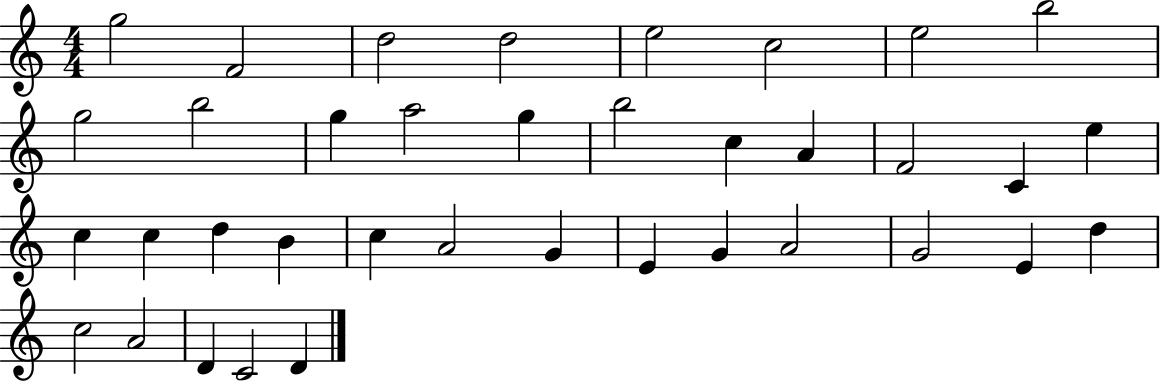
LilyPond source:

{
  \clef treble
  \numericTimeSignature
  \time 4/4
  \key c \major
  g''2 f'2 | d''2 d''2 | e''2 c''2 | e''2 b''2 | \break g''2 b''2 | g''4 a''2 g''4 | b''2 c''4 a'4 | f'2 c'4 e''4 | \break c''4 c''4 d''4 b'4 | c''4 a'2 g'4 | e'4 g'4 a'2 | g'2 e'4 d''4 | \break c''2 a'2 | d'4 c'2 d'4 | \bar "|."
}